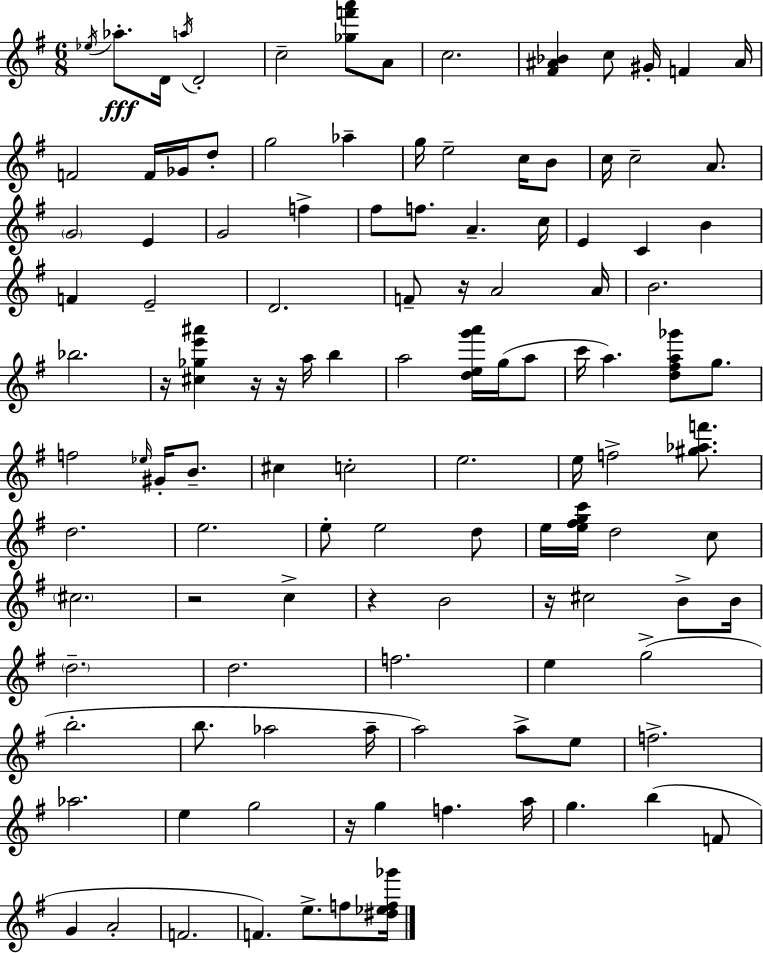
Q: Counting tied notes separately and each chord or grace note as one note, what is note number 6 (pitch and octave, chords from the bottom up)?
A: C5